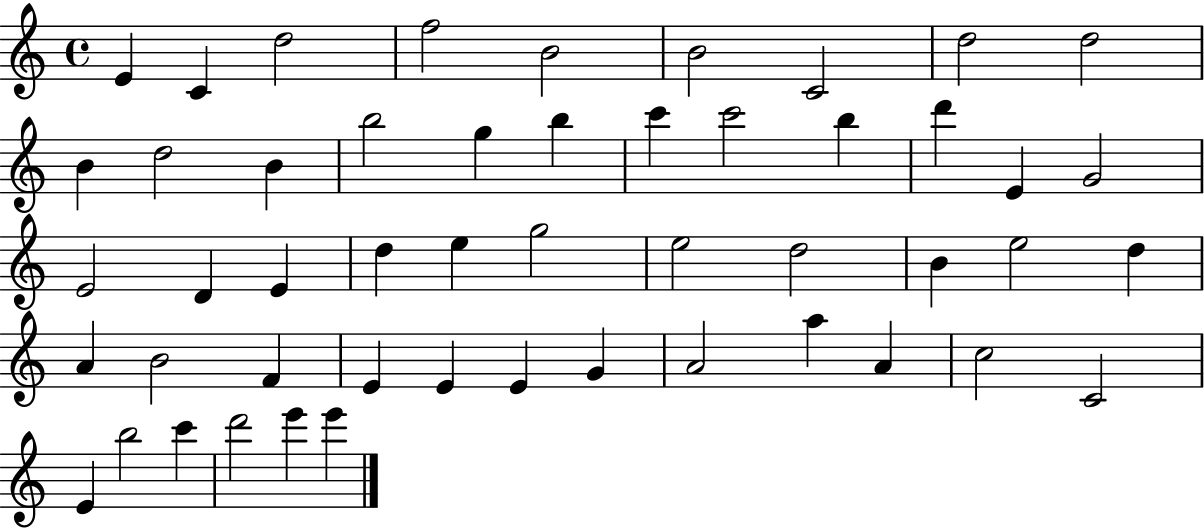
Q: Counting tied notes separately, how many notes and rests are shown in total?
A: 50